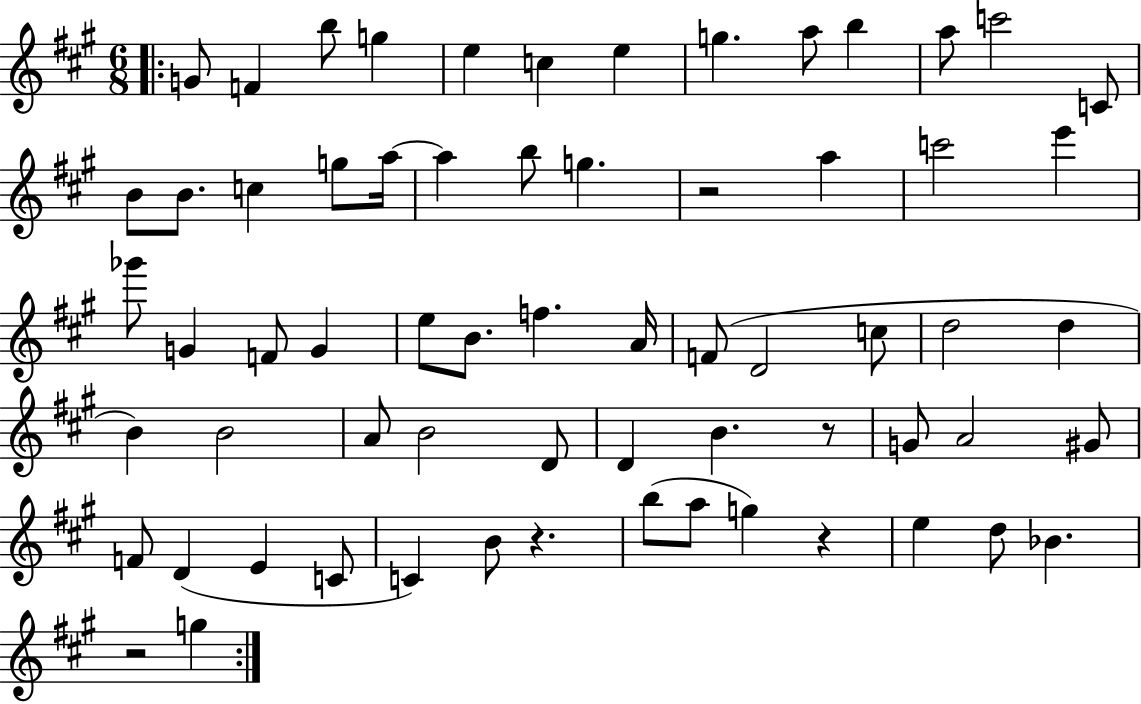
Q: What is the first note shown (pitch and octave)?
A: G4